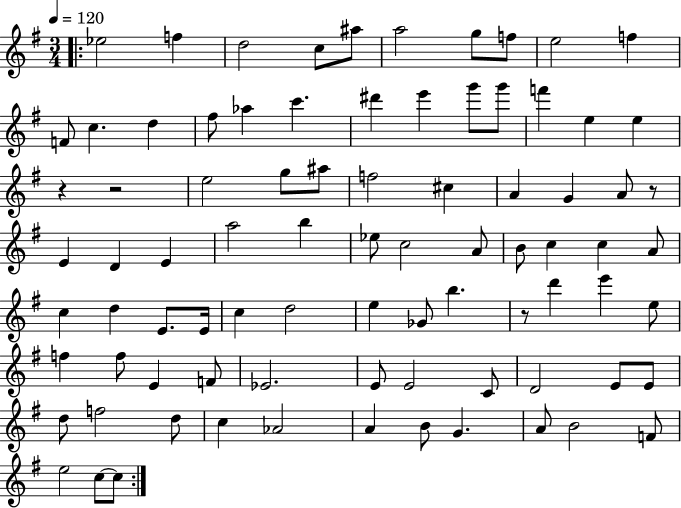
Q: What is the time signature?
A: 3/4